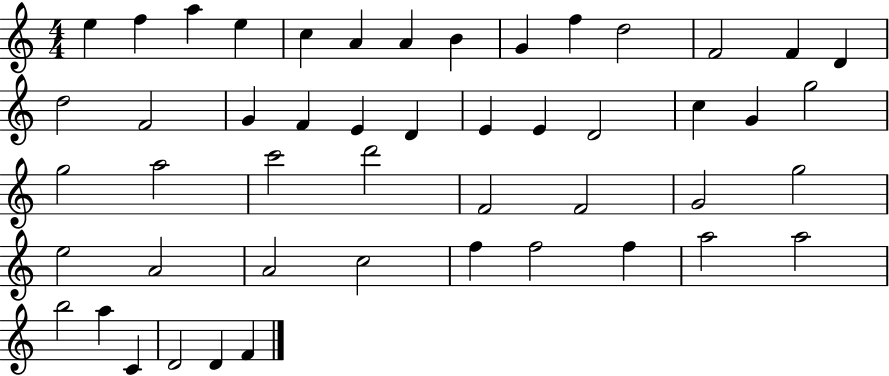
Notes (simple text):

E5/q F5/q A5/q E5/q C5/q A4/q A4/q B4/q G4/q F5/q D5/h F4/h F4/q D4/q D5/h F4/h G4/q F4/q E4/q D4/q E4/q E4/q D4/h C5/q G4/q G5/h G5/h A5/h C6/h D6/h F4/h F4/h G4/h G5/h E5/h A4/h A4/h C5/h F5/q F5/h F5/q A5/h A5/h B5/h A5/q C4/q D4/h D4/q F4/q